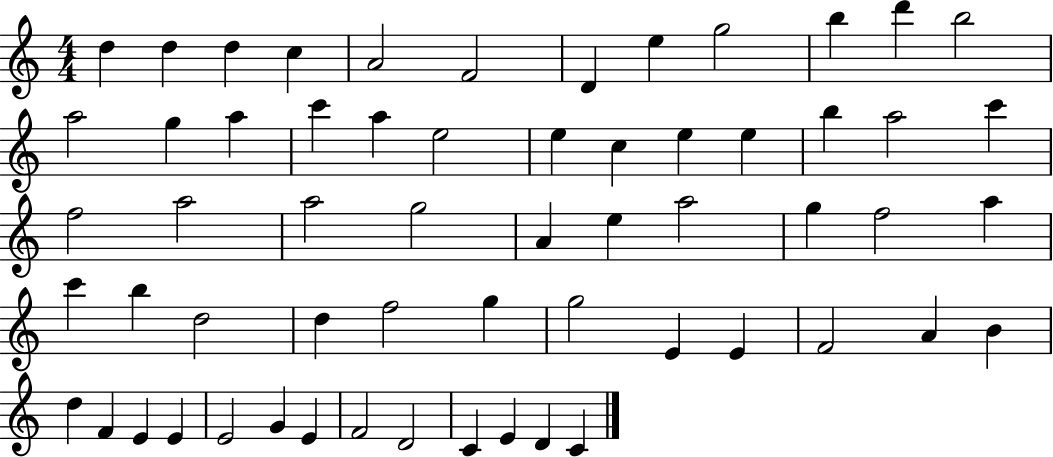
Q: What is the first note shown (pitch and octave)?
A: D5